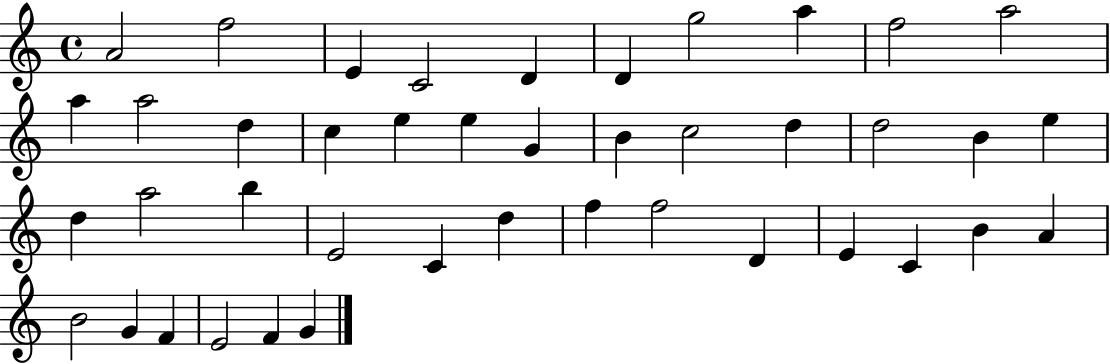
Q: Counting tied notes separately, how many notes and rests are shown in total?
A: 42